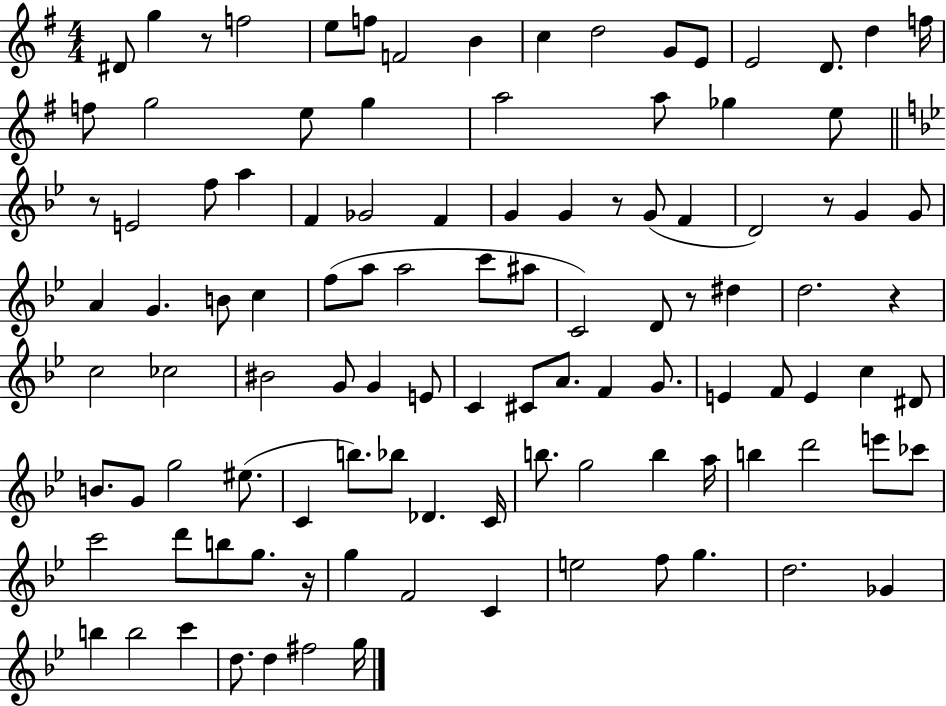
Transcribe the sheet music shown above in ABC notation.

X:1
T:
M:4/4
L:1/8
K:G
^D g2 z =f4 | e =f =F4 B2 | c2 d4 G E | E4 D3/2 d2 =f/2 |
=f g4 e g2 | a4 a _g2 e ||
K:Gm
z =E4 f a2 | F2 _G4 F2 | G2 G2 z (G F2 | D4) z G2 G |
A2 G3 =B c2 | (f a a4 c' ^a | C4) D z ^d2 | d6 z2 |
c4 _c4 | ^B4 G G2 =E | C2 ^C A3/2 F2 G3/2 | =E2 F =E2 c2 ^D |
=B3/2 G g4 (^e3/2 | C2 =b3/2) _b _D3 C/2 | =b3/2 g4 =b2 a/2 | =b2 d'4 =e' _c' |
c'4 d' =b g3/2 z/2 | g2 F4 C2 | =e4 f g3 | d6 _G2 |
=b2 =b4 c'2 | d3/2 d2 ^f4 g/2 |]